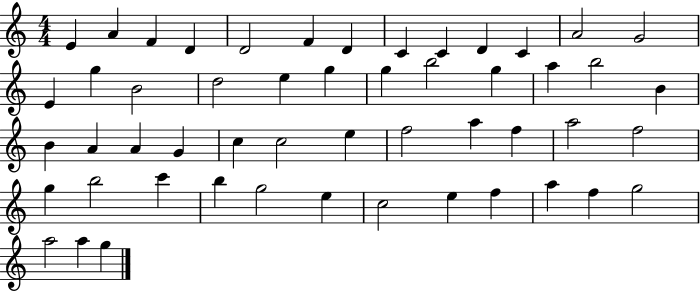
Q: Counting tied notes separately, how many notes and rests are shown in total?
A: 52